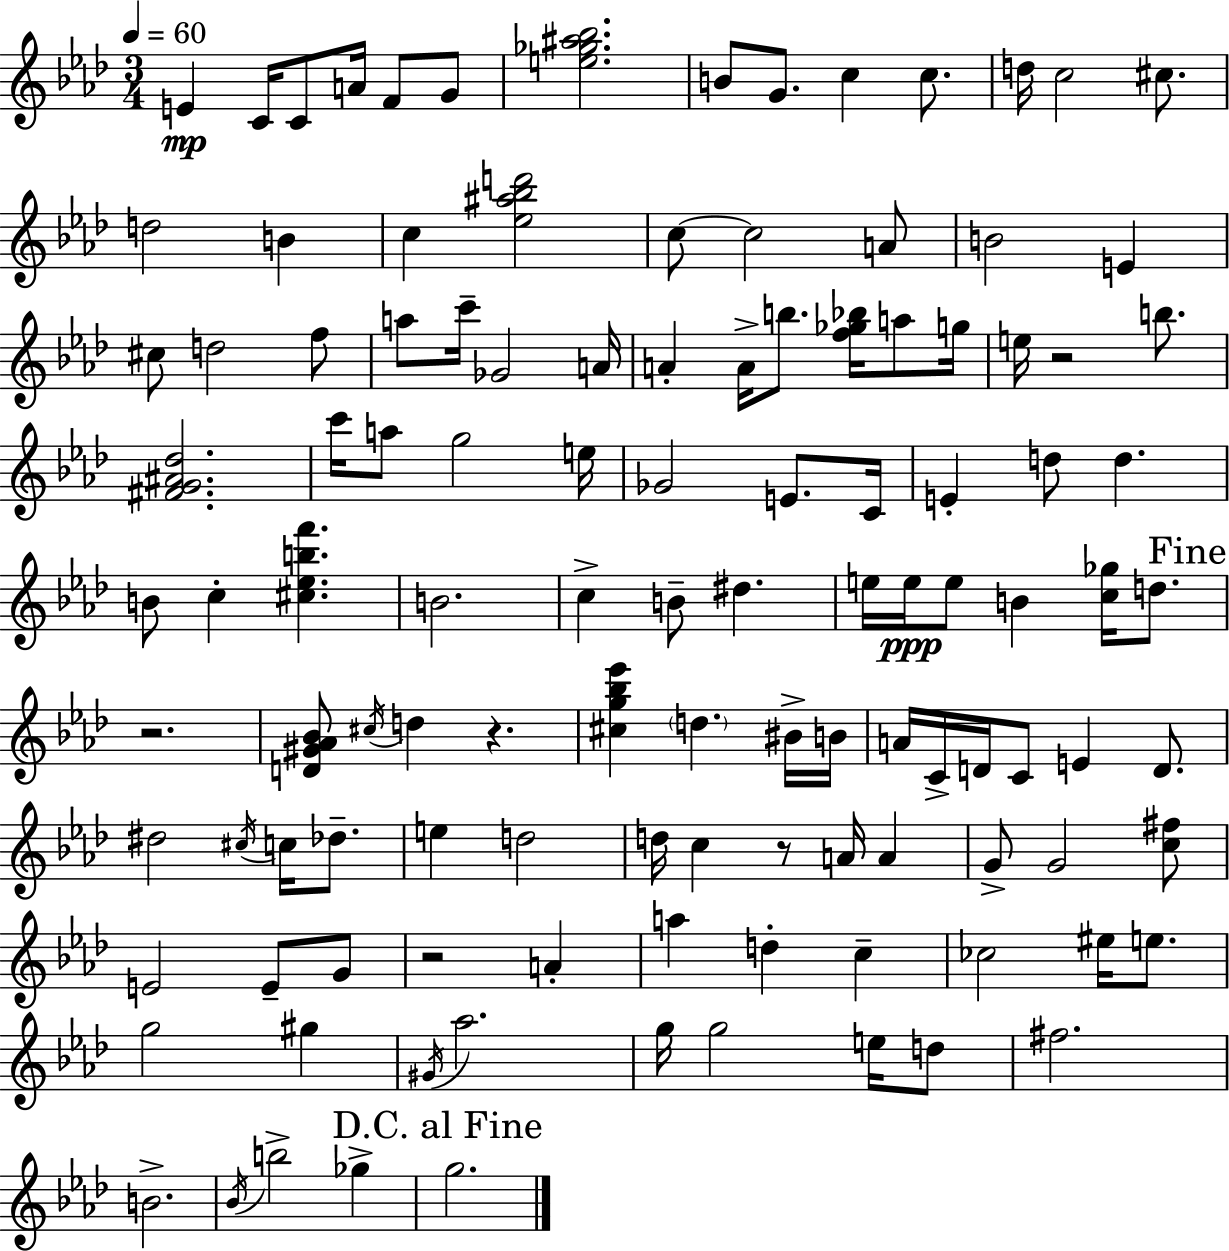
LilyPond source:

{
  \clef treble
  \numericTimeSignature
  \time 3/4
  \key f \minor
  \tempo 4 = 60
  e'4\mp c'16 c'8 a'16 f'8 g'8 | <e'' ges'' ais'' bes''>2. | b'8 g'8. c''4 c''8. | d''16 c''2 cis''8. | \break d''2 b'4 | c''4 <ees'' ais'' bes'' d'''>2 | c''8~ c''2 a'8 | b'2 e'4 | \break cis''8 d''2 f''8 | a''8 c'''16-- ges'2 a'16 | a'4-. a'16-> b''8. <f'' ges'' bes''>16 a''8 g''16 | e''16 r2 b''8. | \break <fis' g' ais' des''>2. | c'''16 a''8 g''2 e''16 | ges'2 e'8. c'16 | e'4-. d''8 d''4. | \break b'8 c''4-. <cis'' ees'' b'' f'''>4. | b'2. | c''4-> b'8-- dis''4. | e''16 e''16\ppp e''8 b'4 <c'' ges''>16 d''8. | \break \once \override Score.RehearsalMark.break-visibility = #begin-of-line-invisible \once \override Score.RehearsalMark.self-alignment-X = #RIGHT \mark "Fine" r2. | <d' gis' aes' bes'>8 \acciaccatura { cis''16 } d''4 r4. | <cis'' g'' bes'' ees'''>4 \parenthesize d''4. bis'16-> b'16 | a'16 c'16-> d'16 c'8 e'4 d'8. | \break dis''2 \acciaccatura { cis''16 } c''16 des''8.-- | e''4 d''2 | d''16 c''4 r8 a'16 a'4 | g'8-> g'2 <c'' fis''>8 | \break e'2 e'8-- g'8 | r2 a'4-. | a''4 d''4-. c''4-- | ces''2 eis''16 e''8. | \break g''2 gis''4 | \acciaccatura { gis'16 } aes''2. | g''16 g''2 e''16 d''8 | fis''2. | \break b'2.-> | \acciaccatura { bes'16 } b''2-> ges''4-> | g''2. | \once \override Score.RehearsalMark.break-visibility = #begin-of-line-invisible \once \override Score.RehearsalMark.self-alignment-X = #RIGHT \mark "D.C. al Fine" \bar "|."
}